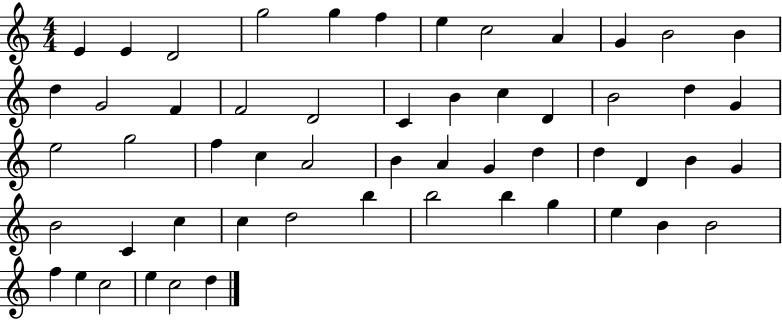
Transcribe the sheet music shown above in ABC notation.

X:1
T:
M:4/4
L:1/8
K:C
E2 E2 D4 | g4 g2 f2 | e2 c4 A2 | G2 B4 B2 |
d2 G4 F2 | F4 D4 | C2 B2 c2 D2 | B4 d2 G2 |
e4 g4 | f2 c2 A4 | B2 A2 G2 d2 | d2 D2 B2 G2 |
B4 C2 c2 | c2 d4 b2 | b4 b2 g2 | e2 B2 B4 |
f2 e2 c4 | e2 c4 d2 |]